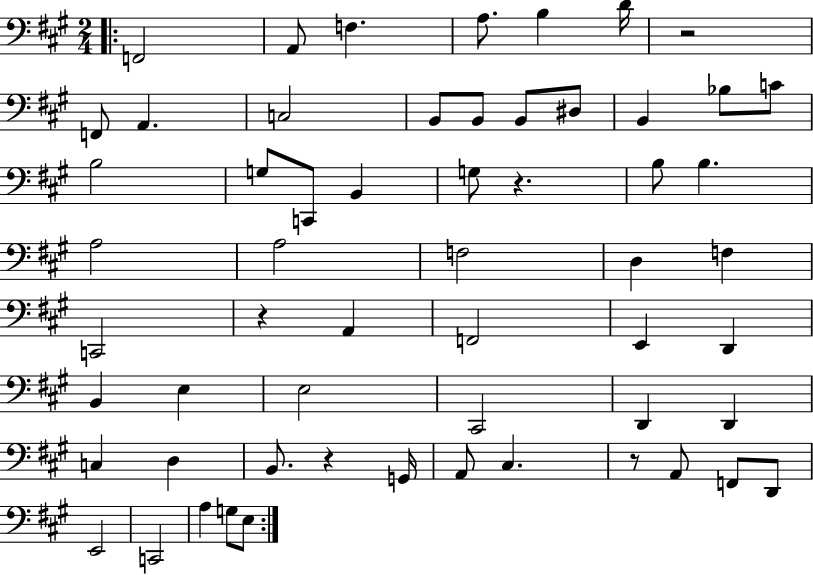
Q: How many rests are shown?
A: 5